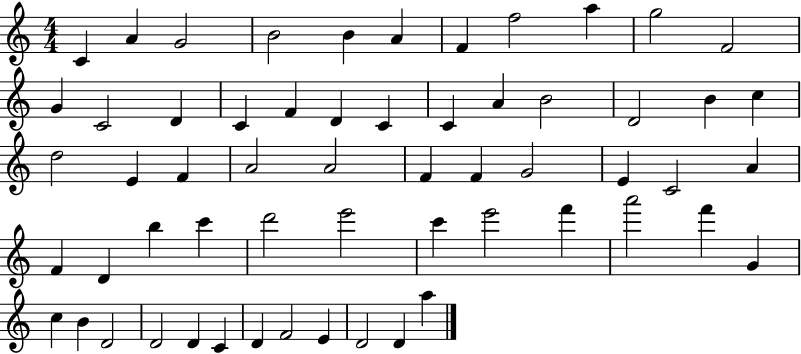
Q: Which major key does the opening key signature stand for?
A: C major